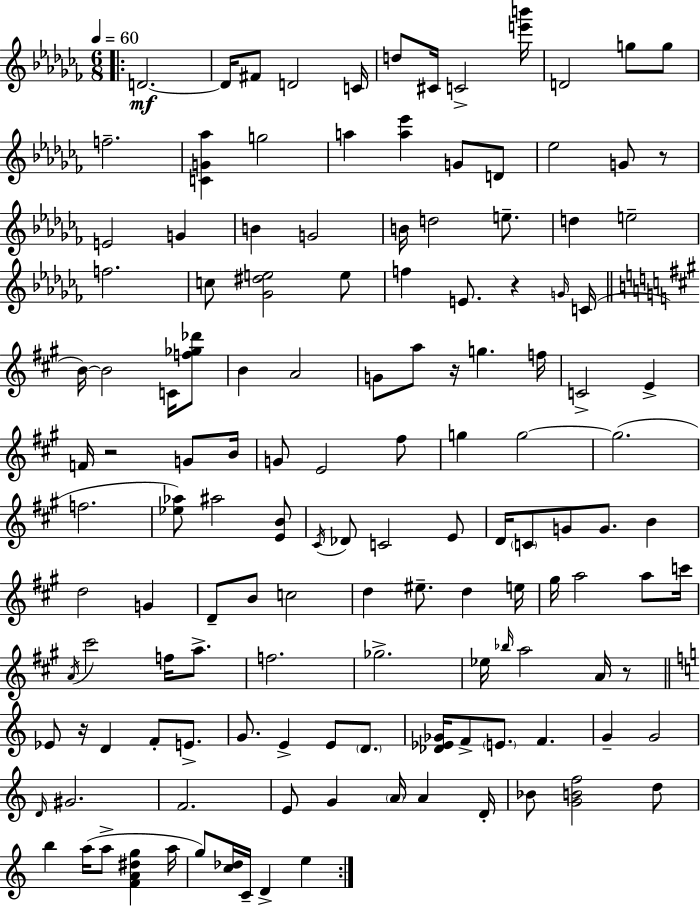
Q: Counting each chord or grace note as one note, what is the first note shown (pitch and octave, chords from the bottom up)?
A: D4